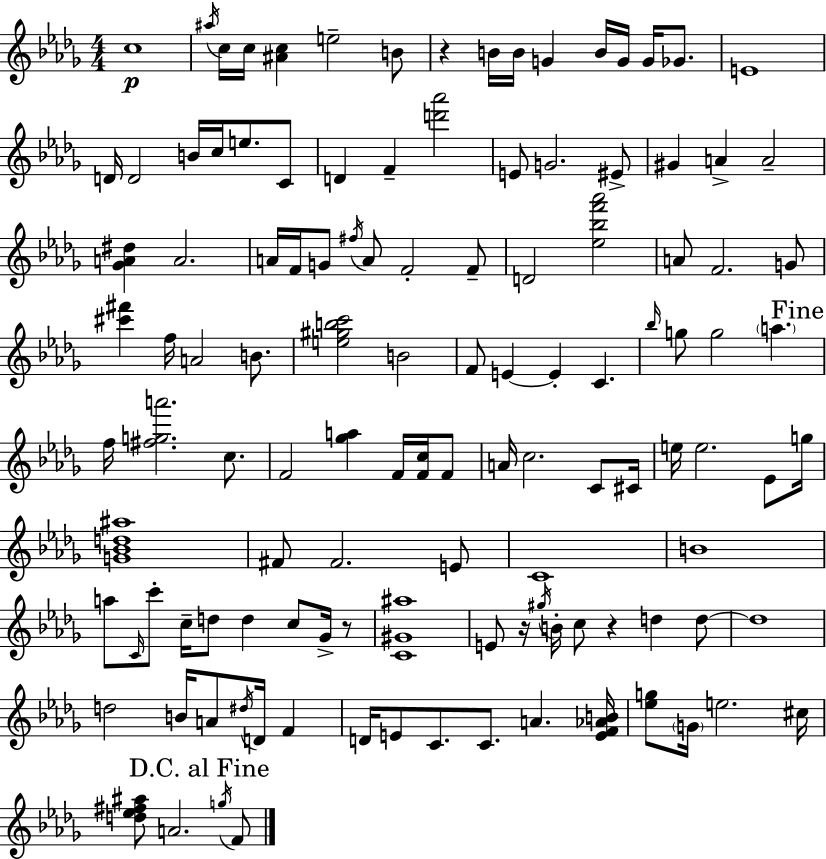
{
  \clef treble
  \numericTimeSignature
  \time 4/4
  \key bes \minor
  c''1\p | \acciaccatura { ais''16 } c''16 c''16 <ais' c''>4 e''2-- b'8 | r4 b'16 b'16 g'4 b'16 g'16 g'16 ges'8. | e'1 | \break d'16 d'2 b'16 c''16 e''8. c'8 | d'4 f'4-- <d''' aes'''>2 | e'8 g'2. eis'8-> | gis'4 a'4-> a'2-- | \break <ges' a' dis''>4 a'2. | a'16 f'16 g'8 \acciaccatura { fis''16 } a'8 f'2-. f'8-- | d'2 <ees'' bes'' f''' aes'''>2 | a'8 f'2. g'8 | \break <cis''' fis'''>4 f''16 a'2 b'8. | <e'' gis'' b'' c'''>2 b'2 | f'8 e'4~ e'4-. c'4. | \grace { bes''16 } g''8 g''2 \parenthesize a''4. | \break \once \override Score.RehearsalMark.break-visibility = #begin-of-line-invisible \once \override Score.RehearsalMark.self-alignment-X = #RIGHT \mark "Fine" f''16 <fis'' g'' a'''>2. c''8. | f'2 <ges'' a''>4 f'16 <f' c''>16 f'8 | a'16 c''2. c'8 cis'16 | e''16 e''2. ees'8 g''16 | \break <g' bes' d'' ais''>1 | fis'8 fis'2. e'8 | c'1 | b'1 | \break a''8 \grace { c'16 } c'''8-. c''16-- d''8 d''4 c''8 ges'16-> r8 | <c' gis' ais''>1 | e'8 r16 \acciaccatura { gis''16 } b'16-. c''8 r4 d''4 d''8~ | d''1 | \break d''2 b'16 a'8 \acciaccatura { dis''16 } d'16 f'4 | d'16 e'8 c'8. c'8. a'4. <e' f' aes' b'>16 | <ees'' g''>8 \parenthesize g'16 e''2. cis''16 | <d'' ees'' fis'' ais''>8 a'2. \acciaccatura { g''16 } f'8 | \break \once \override Score.RehearsalMark.break-visibility = #begin-of-line-invisible \once \override Score.RehearsalMark.self-alignment-X = #RIGHT \mark "D.C. al Fine" \bar "|."
}